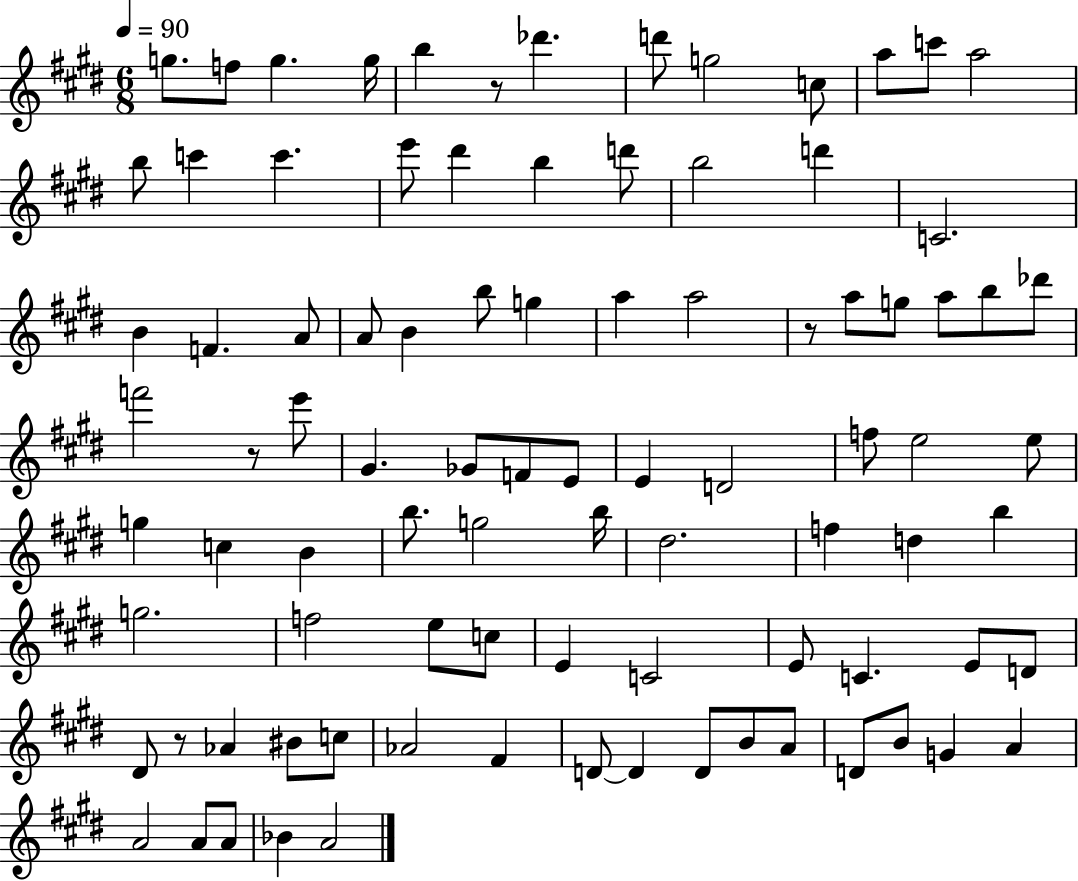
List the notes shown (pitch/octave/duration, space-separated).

G5/e. F5/e G5/q. G5/s B5/q R/e Db6/q. D6/e G5/h C5/e A5/e C6/e A5/h B5/e C6/q C6/q. E6/e D#6/q B5/q D6/e B5/h D6/q C4/h. B4/q F4/q. A4/e A4/e B4/q B5/e G5/q A5/q A5/h R/e A5/e G5/e A5/e B5/e Db6/e F6/h R/e E6/e G#4/q. Gb4/e F4/e E4/e E4/q D4/h F5/e E5/h E5/e G5/q C5/q B4/q B5/e. G5/h B5/s D#5/h. F5/q D5/q B5/q G5/h. F5/h E5/e C5/e E4/q C4/h E4/e C4/q. E4/e D4/e D#4/e R/e Ab4/q B#4/e C5/e Ab4/h F#4/q D4/e D4/q D4/e B4/e A4/e D4/e B4/e G4/q A4/q A4/h A4/e A4/e Bb4/q A4/h